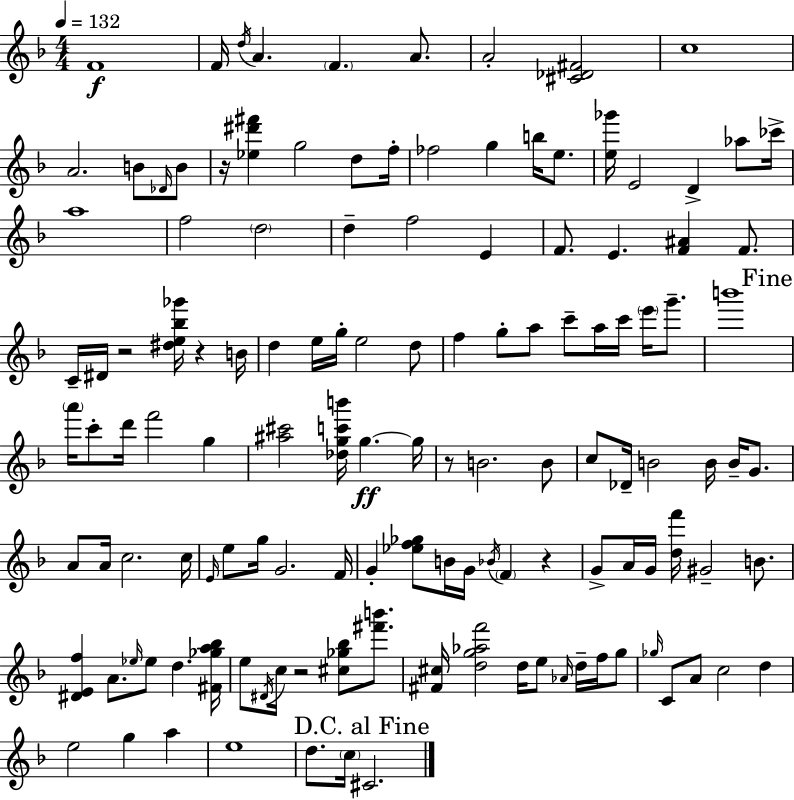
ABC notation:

X:1
T:
M:4/4
L:1/8
Q:1/4=132
K:F
!f!F8 | F/2 {/d/2} A3 F3 A3/2 | .A4 [^C_D^F]4 | c8 |
A6 =B {_D/2} =B | z/2 [_e^d'^f']2 g4 =d .=f/2 | _f4 g2 =b/2 e3/2 | [e_g']/2 E4 !accent!D2 _a !accent!_c'/2 |
a8 | f4 d4 | !tenuto!d2 f4 E2 | F3/2 E3 [F^A]2 F3/2 |
!tenuto!C/2 ^D/2 z4 [^deb_g']/2 z2 =B/2 | d2 e/2 .g/2 e4 d | f2 .g a !tenuto!c' a/2 c'/2 e'/2 !tenuto!g'3/2 | =b'8 "^Fine"|
a'/2 .c' d'/2 f'4 g2 | [^a^c']4 [_dg=c'=b']/2 !ff!g3- g/2 | z =B6 =B | c !tenuto!_D/2 =B4 =B/2 !tenuto!=B/2 G3/2 |
A A/2 c6 c/2 | {E/2} e g/2 G6 F/2 | .G2 [_ef_g] =B/2 =G/2 {/_B/2} F2 z2 | !accent!G A/2 G/2 [df']/2 !tenuto!^G4 =B3/2 |
[^DEf]2 A3/2 {_e/2} _e =d3 [^F_gab]/2 | e {/^D/2} c/2 z4 [^c_gb] [^f'=b']3/2 | [^F^c]/2 [dg_a=f']4 d/2 e {_A/2} !tenuto!d/2 =f/2 g | {_g/2} C A c4 d2 |
e4 g2 a2 | e8 | d3/2 c/2 ^C6 "^D.C. al Fine"|]